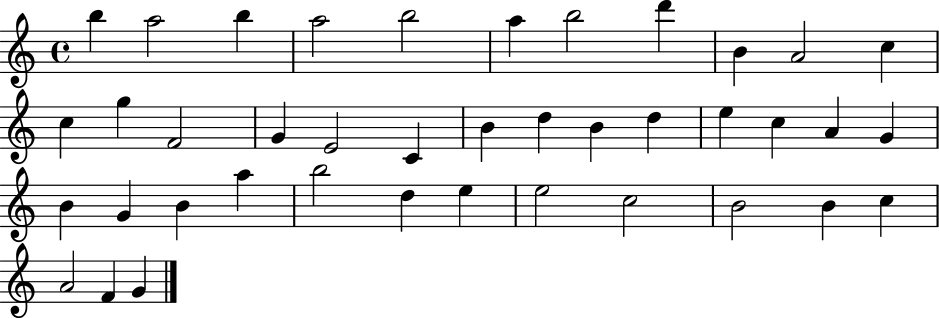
X:1
T:
M:C
L:1/8
K:C
b2 a4 b2 | a4 b4 | a2 b4 d'2 | B2 A4 c2 |
c2 g2 F4 | G2 E4 C2 | B2 d2 B2 d2 | e2 c2 A2 G2 |
B2 G2 B2 a2 | b4 d2 e2 | e4 c4 | B4 B2 c2 |
A4 F2 G2 |]